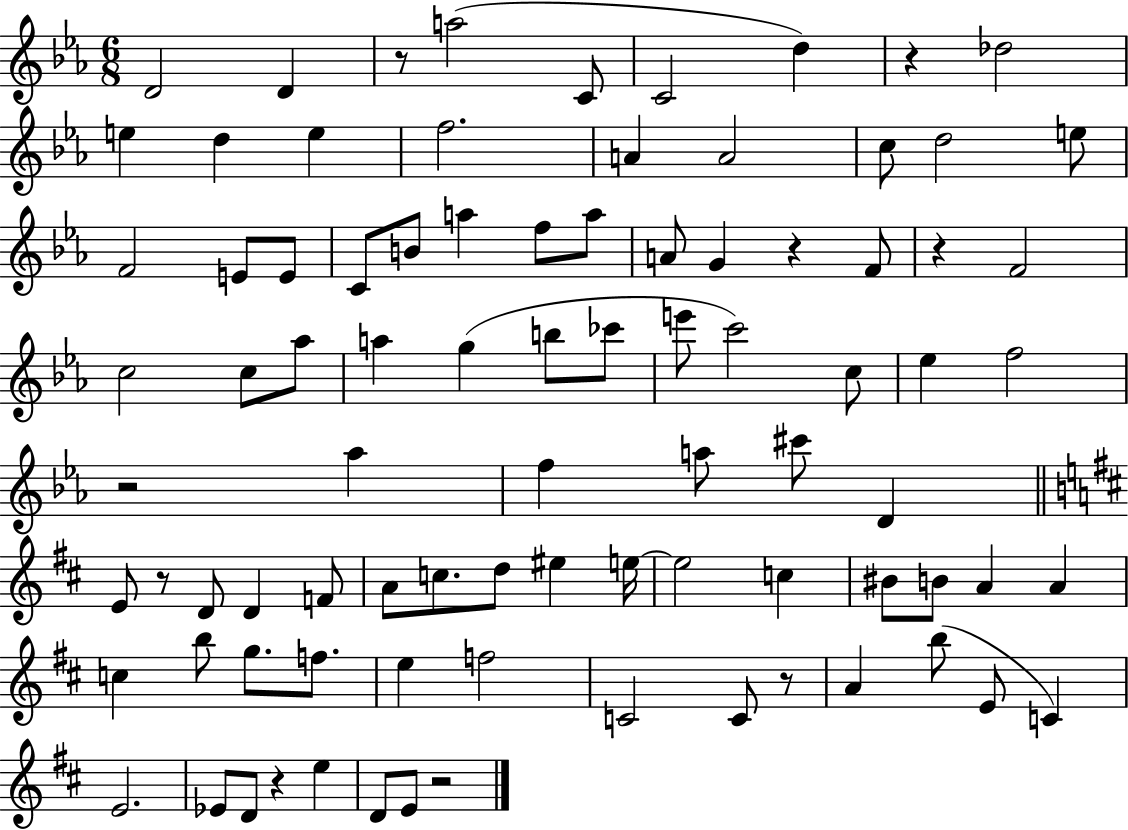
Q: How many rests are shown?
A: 9